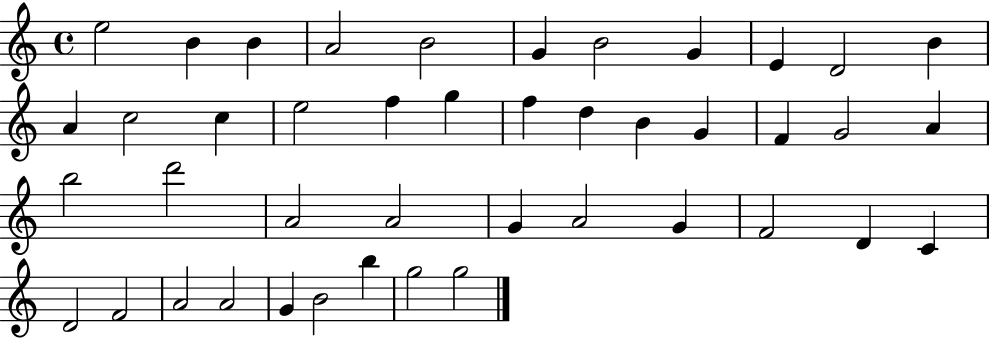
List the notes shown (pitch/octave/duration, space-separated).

E5/h B4/q B4/q A4/h B4/h G4/q B4/h G4/q E4/q D4/h B4/q A4/q C5/h C5/q E5/h F5/q G5/q F5/q D5/q B4/q G4/q F4/q G4/h A4/q B5/h D6/h A4/h A4/h G4/q A4/h G4/q F4/h D4/q C4/q D4/h F4/h A4/h A4/h G4/q B4/h B5/q G5/h G5/h